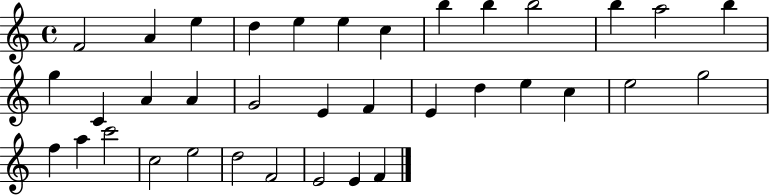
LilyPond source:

{
  \clef treble
  \time 4/4
  \defaultTimeSignature
  \key c \major
  f'2 a'4 e''4 | d''4 e''4 e''4 c''4 | b''4 b''4 b''2 | b''4 a''2 b''4 | \break g''4 c'4 a'4 a'4 | g'2 e'4 f'4 | e'4 d''4 e''4 c''4 | e''2 g''2 | \break f''4 a''4 c'''2 | c''2 e''2 | d''2 f'2 | e'2 e'4 f'4 | \break \bar "|."
}